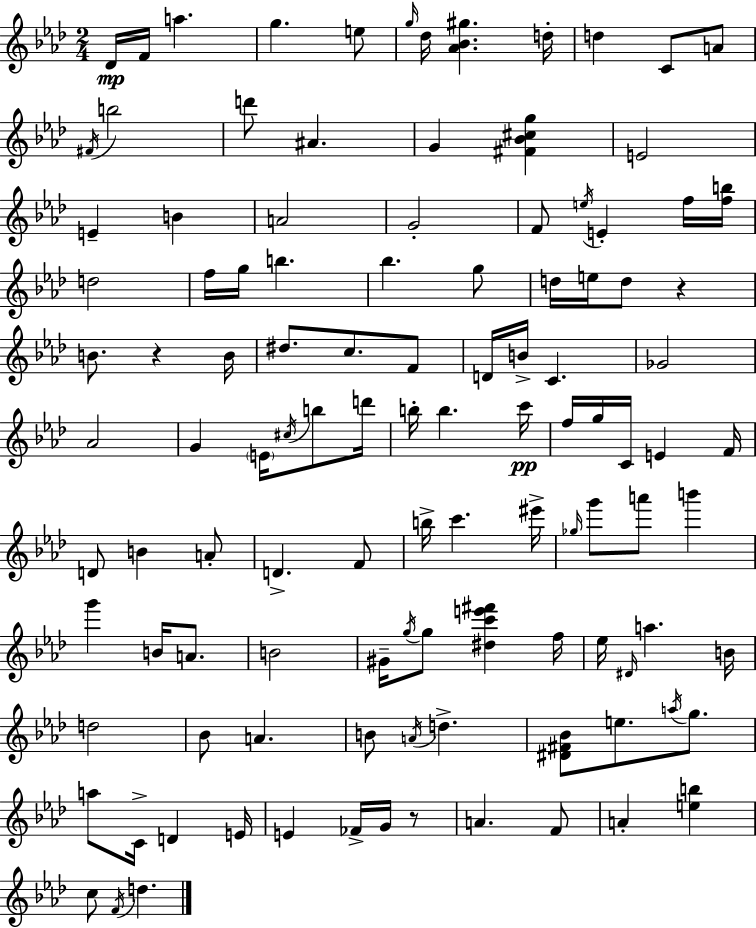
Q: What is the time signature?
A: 2/4